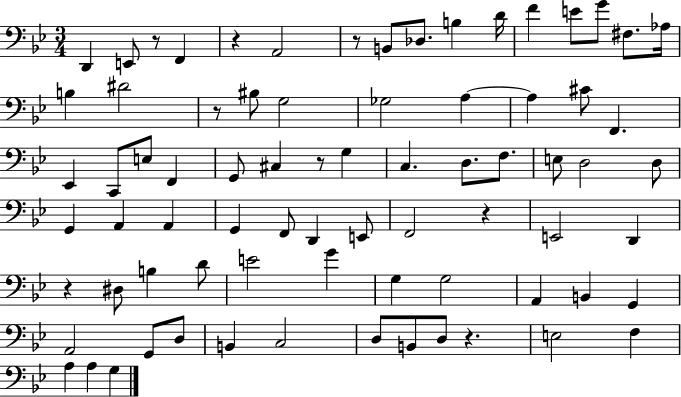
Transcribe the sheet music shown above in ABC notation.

X:1
T:
M:3/4
L:1/8
K:Bb clef=bass
D,,2 =E,, z F,,2 | z2 A,,4 | z =B,, _D,3/2 =B,2 =D/2 | F2 =E G ^F,3/2 _A,/2 |
=B,2 ^D4 | z ^B, G,4 | _G,4 A,2- | A,2 ^C F,,3 |
E,,2 C,, =E, F,,2 | G,, ^C,2 z G,2 | C,3 D,3/2 F,3/2 | =E, D,4 D, |
G,,2 A,,2 A,,2 | G,,2 F,, D,,2 =E,, | F,,4 z2 | =E,,4 D,,2 |
z2 ^D, =B,2 =D | =E4 G2 | G,2 G,4 | A,,2 =B,,2 G,,2 |
A,,4 G,, D, | =B,,2 C,4 | D, =B,, D, z3 | =E,4 F,2 |
A,2 A,2 G,2 |]